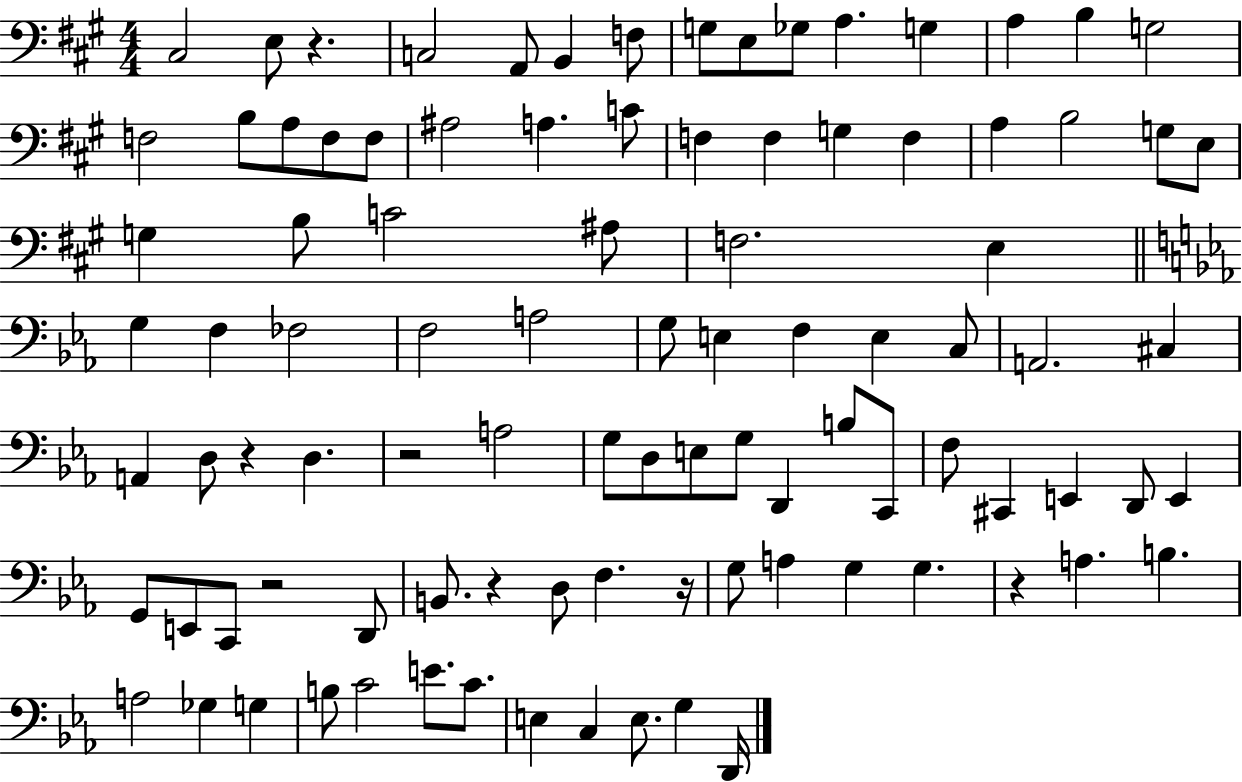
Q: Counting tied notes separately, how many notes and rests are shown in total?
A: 96